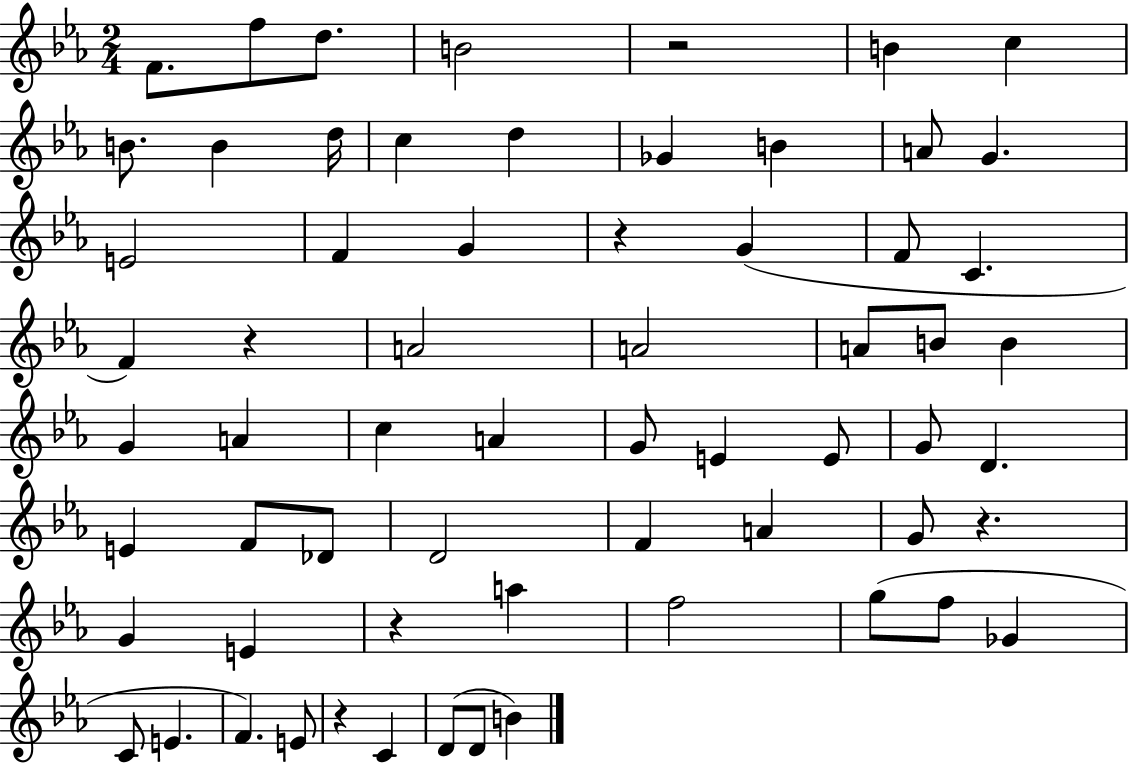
F4/e. F5/e D5/e. B4/h R/h B4/q C5/q B4/e. B4/q D5/s C5/q D5/q Gb4/q B4/q A4/e G4/q. E4/h F4/q G4/q R/q G4/q F4/e C4/q. F4/q R/q A4/h A4/h A4/e B4/e B4/q G4/q A4/q C5/q A4/q G4/e E4/q E4/e G4/e D4/q. E4/q F4/e Db4/e D4/h F4/q A4/q G4/e R/q. G4/q E4/q R/q A5/q F5/h G5/e F5/e Gb4/q C4/e E4/q. F4/q. E4/e R/q C4/q D4/e D4/e B4/q